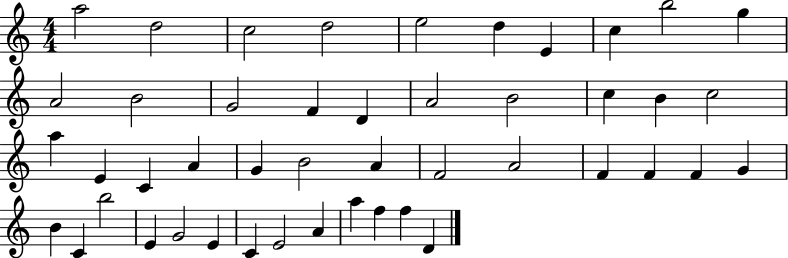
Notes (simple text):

A5/h D5/h C5/h D5/h E5/h D5/q E4/q C5/q B5/h G5/q A4/h B4/h G4/h F4/q D4/q A4/h B4/h C5/q B4/q C5/h A5/q E4/q C4/q A4/q G4/q B4/h A4/q F4/h A4/h F4/q F4/q F4/q G4/q B4/q C4/q B5/h E4/q G4/h E4/q C4/q E4/h A4/q A5/q F5/q F5/q D4/q